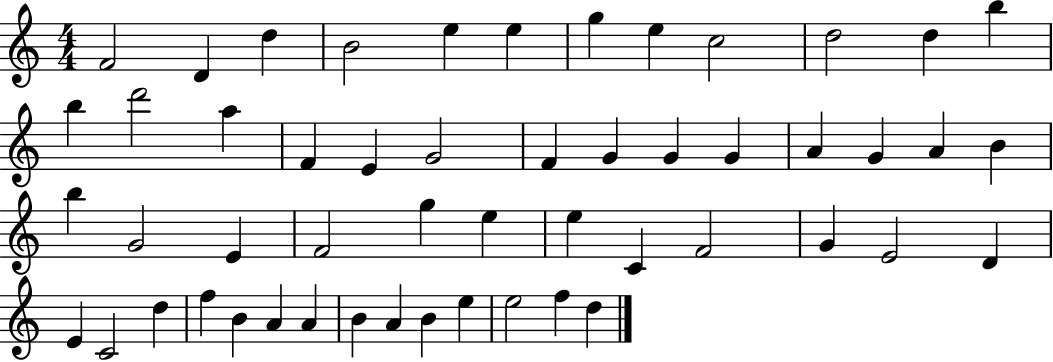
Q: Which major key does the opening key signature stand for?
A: C major